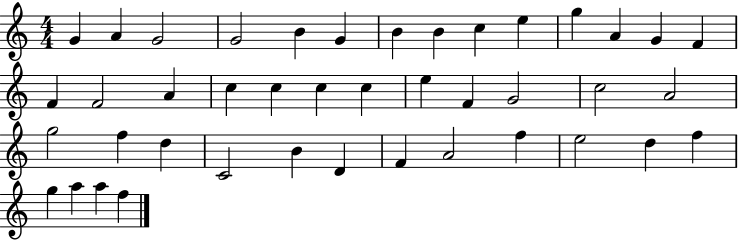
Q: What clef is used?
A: treble